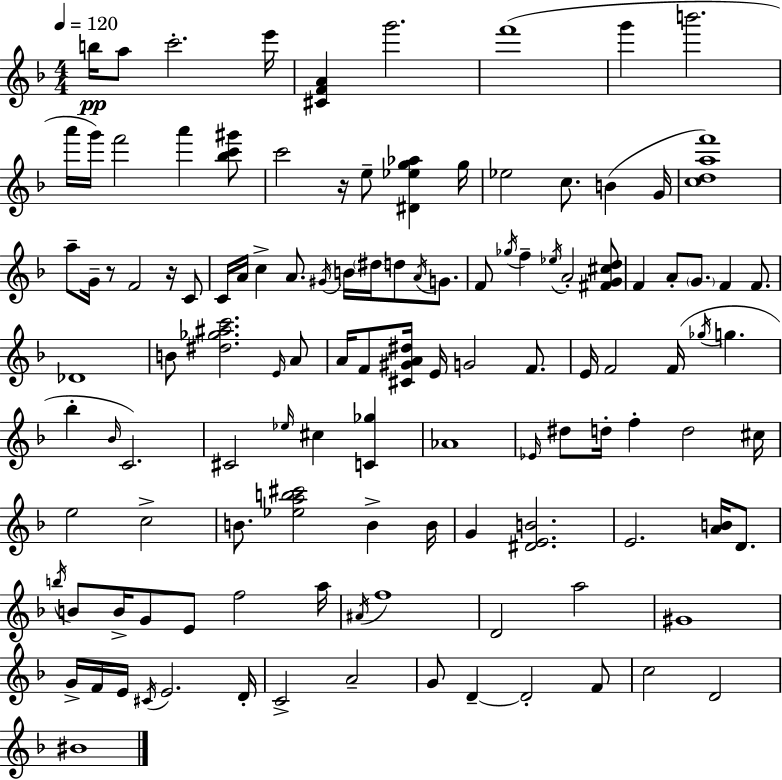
X:1
T:
M:4/4
L:1/8
Q:1/4=120
K:Dm
!pp!=b/2 a .c'6 e'/2 | [^CFA]2 g'6 | (f'8 | g'2 =b'6 |
a'/2 g'/2) f'4 a'2 [bc'^g'] | c'4 z/2 !tenuto!e [^D_eg_a]2 g/2 | _e4 c3/2 (=B2 G/2 | [cdaf']8) |
!tenuto!a !tenuto!G/2 z F4 z/2 C | C/2 A/2 !accent!c2 A3/2 {/^G/2} =B/2 ^d/2 =d {/A/2} =G3/2 | F {/_g/2} !tenuto!f2 {/_e/2} .A4 [^F=G^cd] | F2 .A G3/2 F2 F3/2 |
_D8 | =B [^d_g^ac']6 {E/2} =A | A/2 F [^C^GA^d]/2 E/2 =G4 F3/2 | E/2 F4 (F/2 {/_g/2} =g3 |
.b2 {B/2} C6) | ^C4 {_e/2} ^c2 [=C_g]2 | _A8 | {_E/2} ^d .=d/2 .f2 =d4 ^c/2 |
e4 !accent!c4 | =B3/2 [_ea=b^c']4 !accent!=B2 =B/2 | G2 [^DE=B]6 | E6 [A=B]/2 D3/2 |
{/=b/2} =B !accent!=B/2 G E f4 a/2 | {/^A/2} f8 | D4 a4 | ^G8 |
!accent!G/2 F/2 E/2 {/^C/2} E6 .D/2 | !accent!C4 !tenuto!A4 | G !tenuto!D2- .D4 F | c4 D4 |
^B8 |]